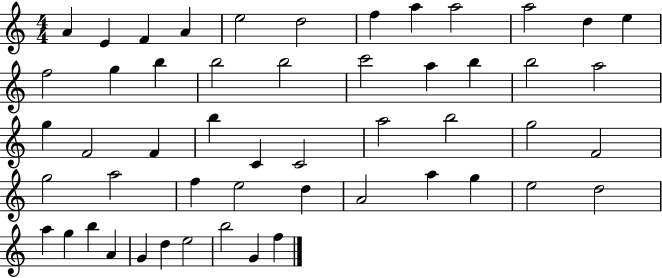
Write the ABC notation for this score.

X:1
T:
M:4/4
L:1/8
K:C
A2 E2 F2 A2 | e4 d4 | f2 a2 a4 | a4 d2 e2 |
f4 g2 b2 | b4 b4 | c'4 a2 b2 | b4 a4 |
g2 F4 F2 | b2 C2 C4 | a4 b4 | g4 F4 |
g4 a4 | f2 e4 d2 | A4 a2 g2 | e4 d4 |
a2 g2 b2 A2 | G2 d2 e4 | b4 G2 f2 |]